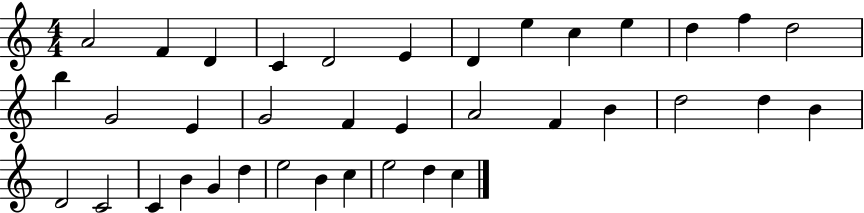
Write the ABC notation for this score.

X:1
T:
M:4/4
L:1/8
K:C
A4 F2 D2 | C2 D4 E2 | D2 e2 c2 e2 | d2 f2 d4 |
b2 G4 E2 | G4 F2 E2 | A4 F2 B2 | d4 d2 B2 |
D4 C4 | C2 B2 G2 d2 | e4 B2 c2 | e4 d2 c2 |]